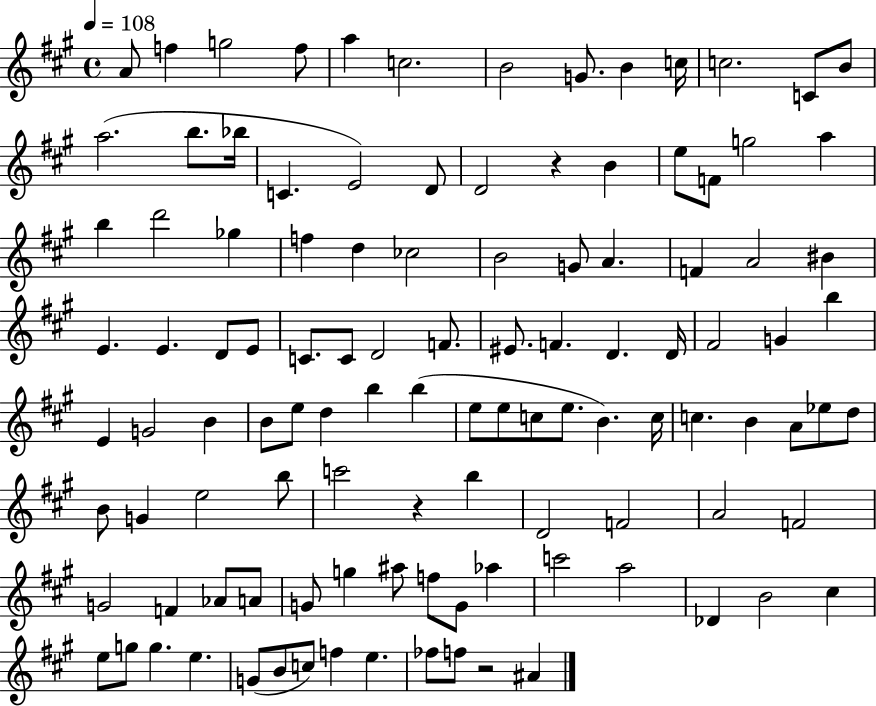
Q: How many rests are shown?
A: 3